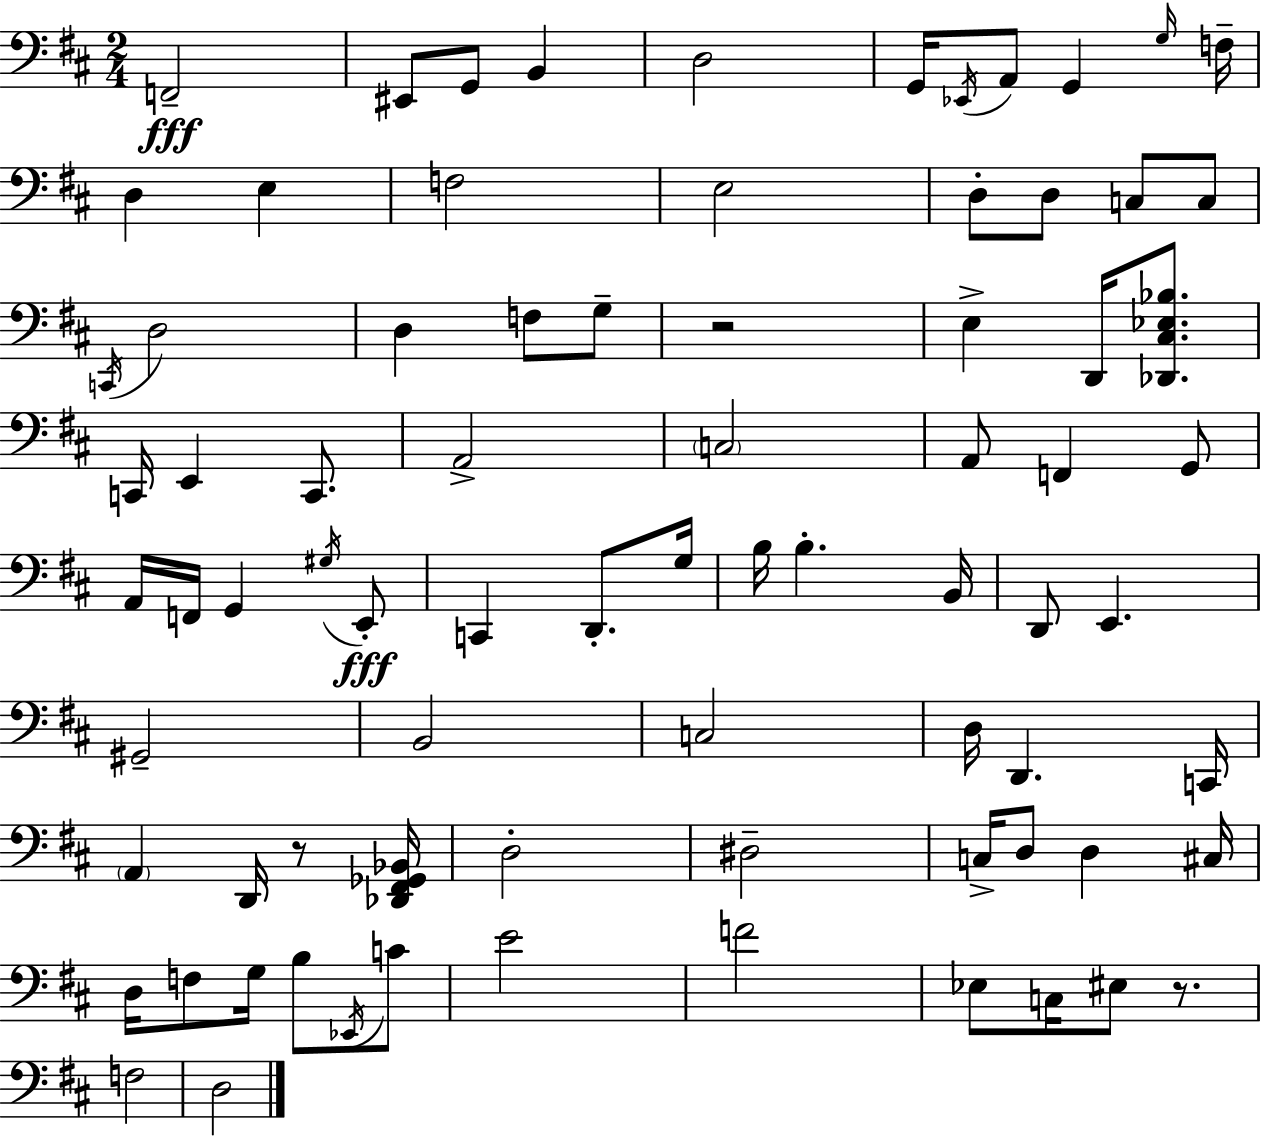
F2/h E#2/e G2/e B2/q D3/h G2/s {Eb2/s} A2/e G2/q {G3/s} F3/s D3/q E3/q F3/h E3/h D3/e D3/e C3/e C3/e {C2/s} D3/h D3/q F3/e G3/e R/h E3/q D2/s [Db2,C#3,Eb3,Bb3]/e. C2/s E2/q C2/e. A2/h C3/h A2/e F2/q G2/e A2/s F2/s G2/q {G#3/s} E2/e C2/q D2/e. G3/s B3/s B3/q. B2/s D2/e E2/q. G#2/h B2/h C3/h D3/s D2/q. C2/s A2/q D2/s R/e [Db2,F#2,Gb2,Bb2]/s D3/h D#3/h C3/s D3/e D3/q C#3/s D3/s F3/e G3/s B3/e {Eb2/s} C4/e E4/h F4/h Eb3/e C3/s E#3/e R/e. F3/h D3/h